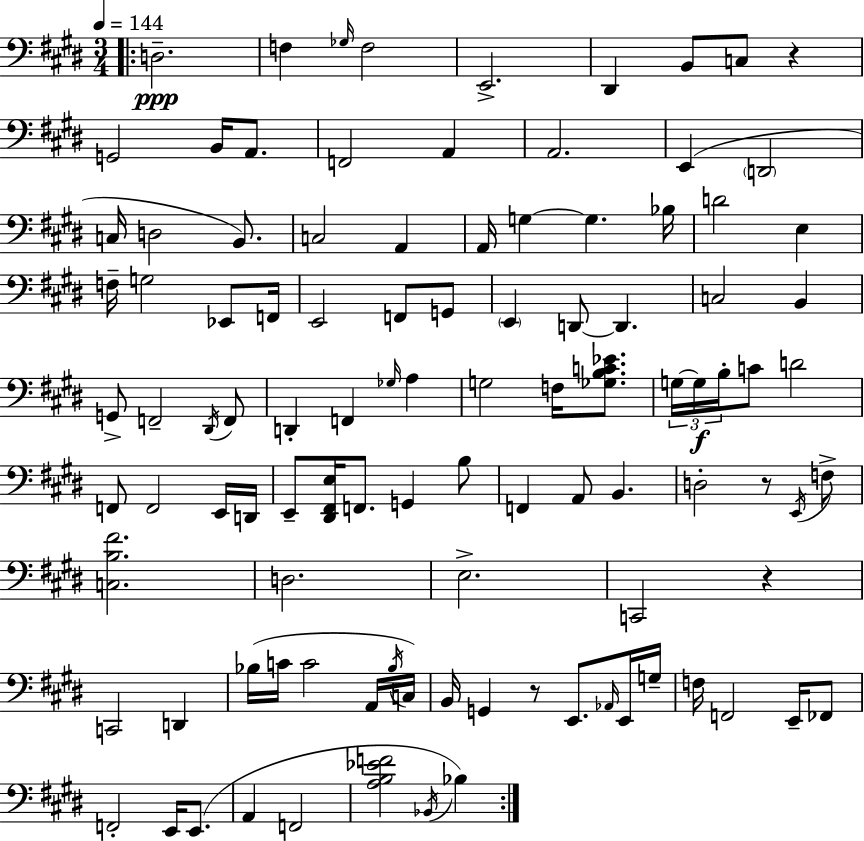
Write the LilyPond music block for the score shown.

{
  \clef bass
  \numericTimeSignature
  \time 3/4
  \key e \major
  \tempo 4 = 144
  \repeat volta 2 { \bar ".|:" d2.--\ppp | f4 \grace { ges16 } f2 | e,2.-> | dis,4 b,8 c8 r4 | \break g,2 b,16 a,8. | f,2 a,4 | a,2. | e,4( \parenthesize d,2 | \break c16 d2 b,8.) | c2 a,4 | a,16 g4~ g4. bes16 | d'2 e4 | \break f16-- g2 ees,8 f,16 | e,2 f,8 g,8 | \parenthesize e,4 d,8~ d,4. | c2 b,4 | \break g,8-> f,2-- \acciaccatura { dis,16 } f,8 | d,4-. f,4 \grace { ges16 } a4 | g2 f16 <ges b c' ees'>8. | \tuplet 3/2 { g16~ g16\f b16-. } c'8 d'2 | \break f,8 f,2 e,16 d,16 | e,8-- <dis, fis, e>16 f,8. g,4 b8 | f,4 a,8 b,4. | d2-. r8 \acciaccatura { e,16 } f8-> | \break <c b fis'>2. | d2. | e2.-> | c,2 r4 | \break c,2 d,4 | bes16( c'16 c'2 a,16 \acciaccatura { bes16 }) c16 | b,16 g,4 r8 e,8. \grace { aes,16 } e,16 g16-- | f16 f,2 e,16-- fes,8 | \break f,2-. e,16 e,8.( | a,4 f,2 | <a b ees' f'>2 \acciaccatura { bes,16 } bes4) | }
}